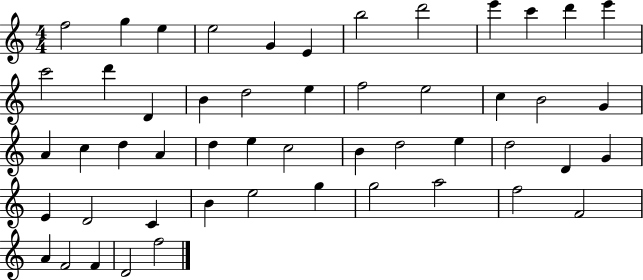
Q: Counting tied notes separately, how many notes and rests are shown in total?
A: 51